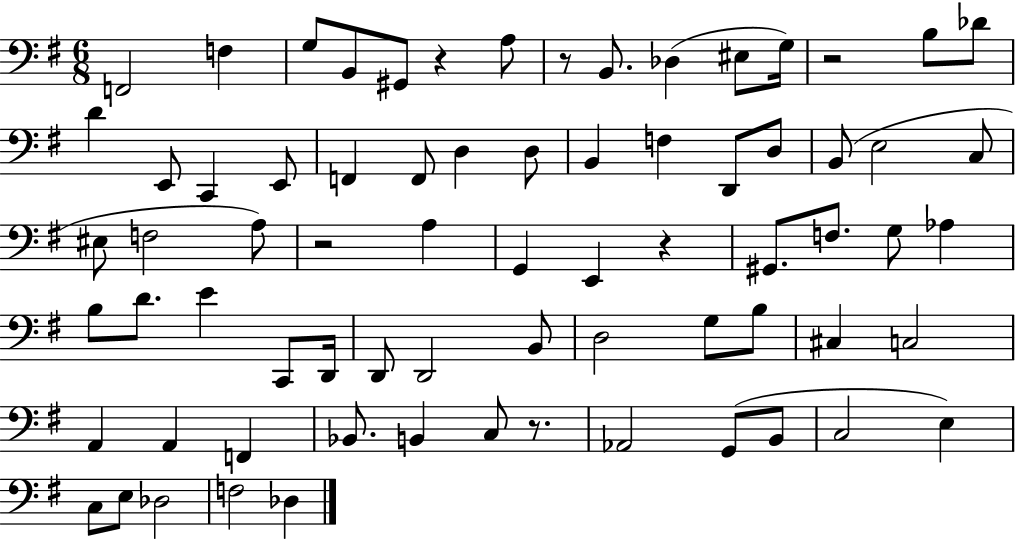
{
  \clef bass
  \numericTimeSignature
  \time 6/8
  \key g \major
  f,2 f4 | g8 b,8 gis,8 r4 a8 | r8 b,8. des4( eis8 g16) | r2 b8 des'8 | \break d'4 e,8 c,4 e,8 | f,4 f,8 d4 d8 | b,4 f4 d,8 d8 | b,8( e2 c8 | \break eis8 f2 a8) | r2 a4 | g,4 e,4 r4 | gis,8. f8. g8 aes4 | \break b8 d'8. e'4 c,8 d,16 | d,8 d,2 b,8 | d2 g8 b8 | cis4 c2 | \break a,4 a,4 f,4 | bes,8. b,4 c8 r8. | aes,2 g,8( b,8 | c2 e4) | \break c8 e8 des2 | f2 des4 | \bar "|."
}